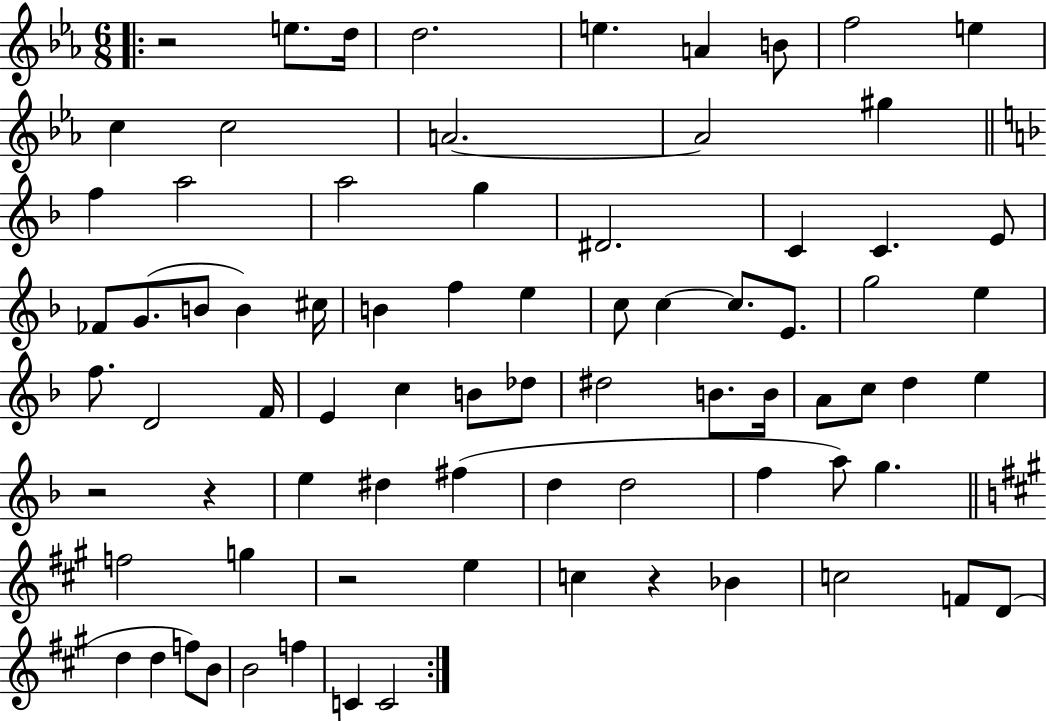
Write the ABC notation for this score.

X:1
T:
M:6/8
L:1/8
K:Eb
|: z4 =e3/2 d/2 | d6 | =e3 =A2 =B | f4 =e2 |
c2 c4 | =A6- | =A4 ^g2 ||
K:F
f2 a4 | a4 g2 | ^D6 | C2 C3 E |
_F (G3/2 =B =B2) ^c/2 | =B2 f2 e2 | c c2- c3/2 E3/2 | g4 e2 |
f3/2 D4 F/2 | E2 c2 =B _d | ^d4 =B3/2 =B/2 | A c d2 e2 |
z4 z2 | e2 ^d2 (^f2 | d2 d4 | f2 a) g3 ||
K:A
=f4 =g2 | z4 e2 | =c2 z2 _B2 | =c4 =F (D |
d2 d2 =f) B | B4 =f2 | =C2 =C4 :|